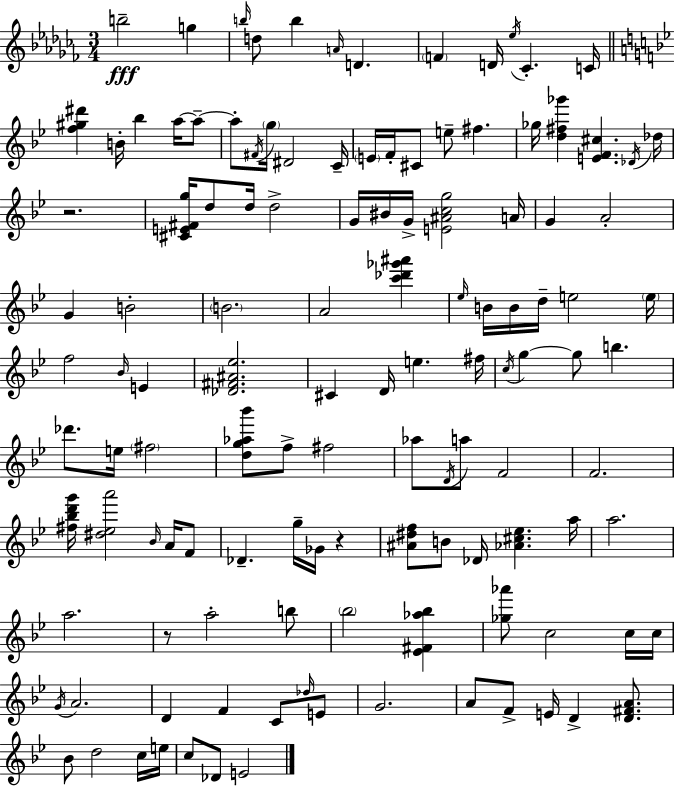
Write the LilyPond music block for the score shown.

{
  \clef treble
  \numericTimeSignature
  \time 3/4
  \key aes \minor
  b''2--\fff g''4 | \grace { b''16 } d''8 b''4 \grace { a'16 } d'4. | \parenthesize f'4 d'16 \acciaccatura { ees''16 } ces'4.-. c'16 | \bar "||" \break \key g \minor <f'' gis'' dis'''>4 b'16-. bes''4 a''16~ a''8--~ | a''8-. \acciaccatura { fis'16 } \parenthesize g''16 dis'2 c'16-- | \parenthesize e'16 f'16-. cis'8 e''8-- fis''4. | ges''16 <d'' fis'' ges'''>4 <e' f' cis''>4. \acciaccatura { des'16 } des''16 | \break r2. | <cis' e' fis' g''>16 d''8 d''16 d''2-> | g'16 bis'16 g'16-> <e' ais' c'' g''>2 a'16 | g'4 a'2-. | \break g'4 b'2-. | \parenthesize b'2. | a'2 <c''' des''' ges''' ais'''>4 | \grace { ees''16 } b'16 b'16 d''16-- e''2 \parenthesize e''16 | \break f''2 \grace { bes'16 } e'4 | <des' fis' ais' ees''>2. | cis'4 d'16 e''4. fis''16 | \acciaccatura { c''16 } g''4~ g''8 b''4. | \break des'''8. e''16 \parenthesize fis''2 | <d'' g'' aes'' bes'''>8 f''8-> fis''2 | aes''8 \acciaccatura { d'16 } a''8 f'2 | f'2. | \break <fis'' bes'' d''' g'''>16 <dis'' ees'' a'''>2 \grace { bes'16 } a'16 f'8 | des'4.-- g''16-- ges'16 r4 | <ais' dis'' f''>8 b'8 des'16 <aes' cis'' ees''>4. a''16 | a''2. | \break a''2. | r8 a''2-. b''8 | \parenthesize bes''2 <ees' fis' aes'' bes''>4 | <ges'' aes'''>8 c''2 c''16 c''16 | \break \acciaccatura { g'16 } a'2. | d'4 f'4 c'8 \grace { des''16 } e'8 | g'2. | a'8 f'8-> e'16 d'4-> <d' fis' a'>8. | \break bes'8 d''2 c''16 e''16 | c''8 des'8 e'2 | \bar "|."
}